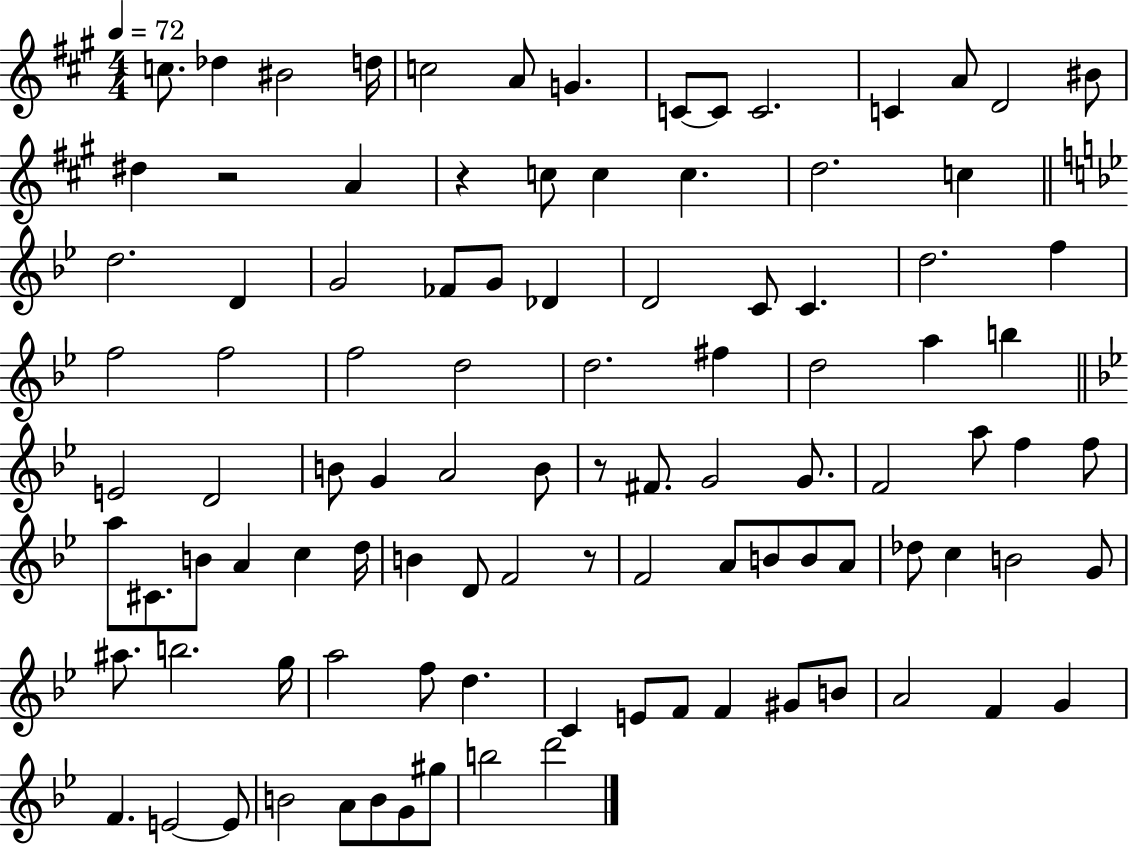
{
  \clef treble
  \numericTimeSignature
  \time 4/4
  \key a \major
  \tempo 4 = 72
  c''8. des''4 bis'2 d''16 | c''2 a'8 g'4. | c'8~ c'8 c'2. | c'4 a'8 d'2 bis'8 | \break dis''4 r2 a'4 | r4 c''8 c''4 c''4. | d''2. c''4 | \bar "||" \break \key bes \major d''2. d'4 | g'2 fes'8 g'8 des'4 | d'2 c'8 c'4. | d''2. f''4 | \break f''2 f''2 | f''2 d''2 | d''2. fis''4 | d''2 a''4 b''4 | \break \bar "||" \break \key g \minor e'2 d'2 | b'8 g'4 a'2 b'8 | r8 fis'8. g'2 g'8. | f'2 a''8 f''4 f''8 | \break a''8 cis'8. b'8 a'4 c''4 d''16 | b'4 d'8 f'2 r8 | f'2 a'8 b'8 b'8 a'8 | des''8 c''4 b'2 g'8 | \break ais''8. b''2. g''16 | a''2 f''8 d''4. | c'4 e'8 f'8 f'4 gis'8 b'8 | a'2 f'4 g'4 | \break f'4. e'2~ e'8 | b'2 a'8 b'8 g'8 gis''8 | b''2 d'''2 | \bar "|."
}